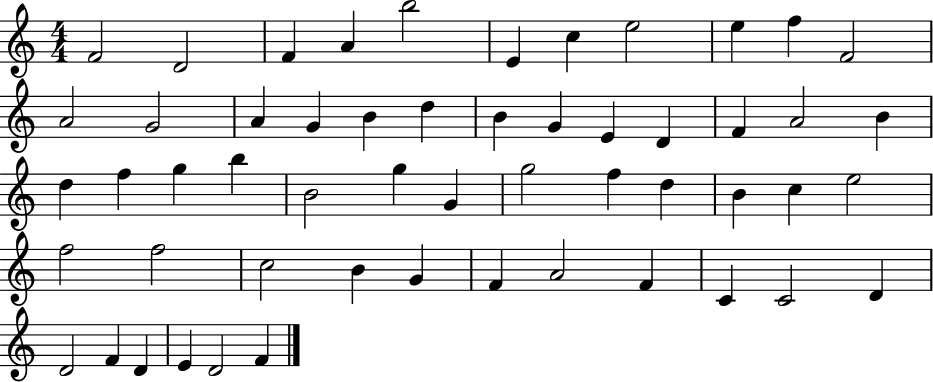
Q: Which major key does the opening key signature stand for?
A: C major